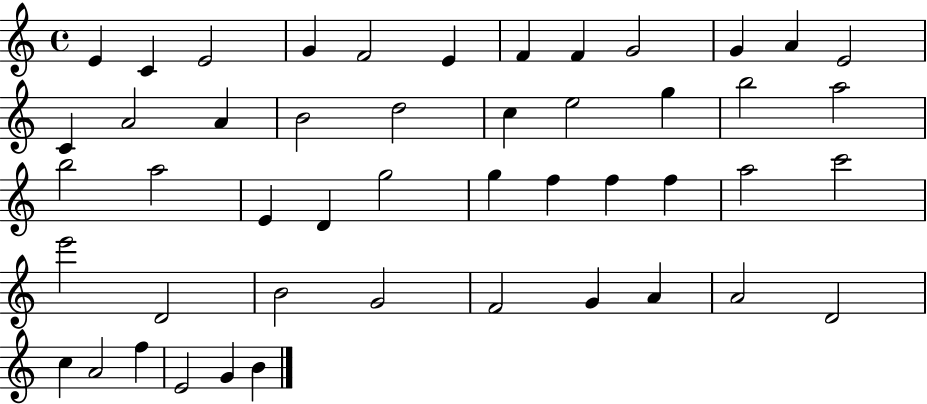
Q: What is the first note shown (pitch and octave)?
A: E4